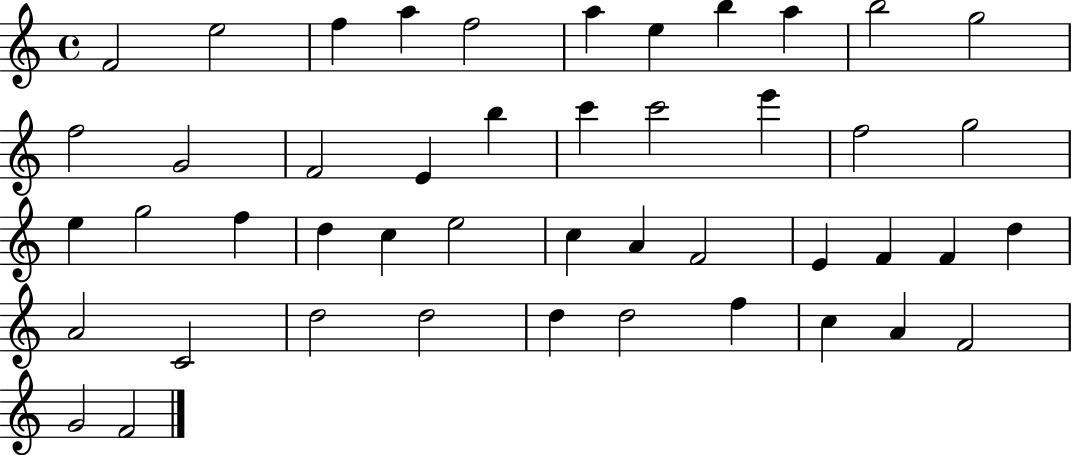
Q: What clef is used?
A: treble